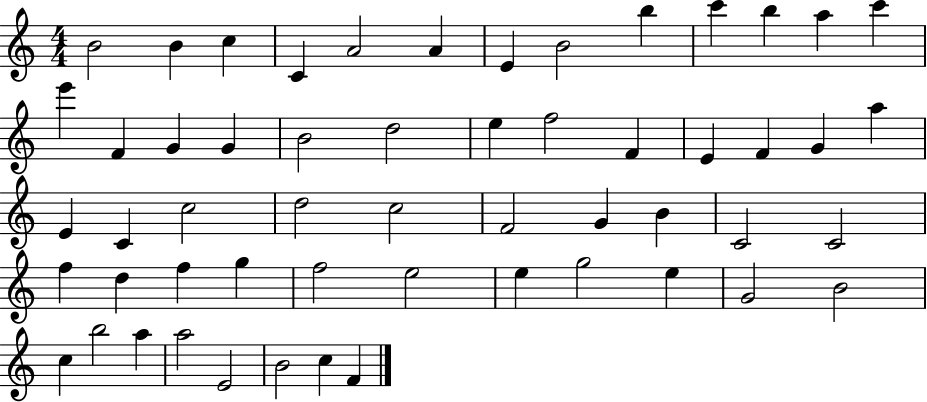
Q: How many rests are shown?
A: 0